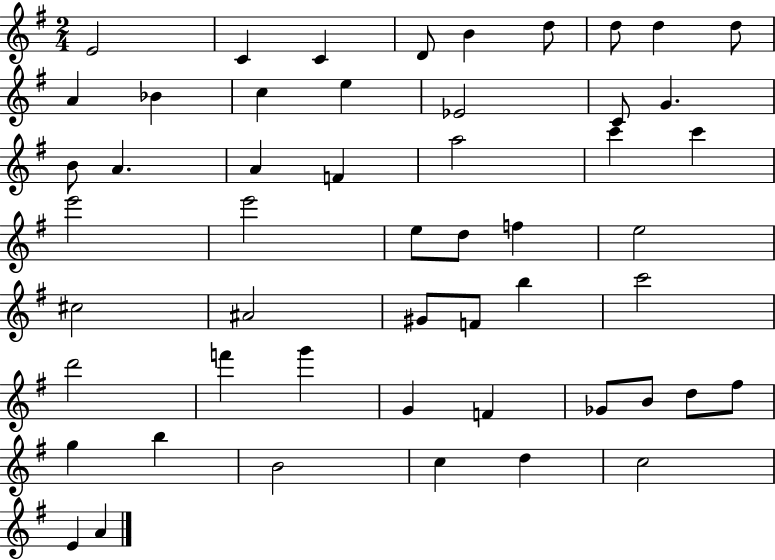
{
  \clef treble
  \numericTimeSignature
  \time 2/4
  \key g \major
  e'2 | c'4 c'4 | d'8 b'4 d''8 | d''8 d''4 d''8 | \break a'4 bes'4 | c''4 e''4 | ees'2 | c'8 g'4. | \break b'8 a'4. | a'4 f'4 | a''2 | c'''4 c'''4 | \break e'''2 | e'''2 | e''8 d''8 f''4 | e''2 | \break cis''2 | ais'2 | gis'8 f'8 b''4 | c'''2 | \break d'''2 | f'''4 g'''4 | g'4 f'4 | ges'8 b'8 d''8 fis''8 | \break g''4 b''4 | b'2 | c''4 d''4 | c''2 | \break e'4 a'4 | \bar "|."
}